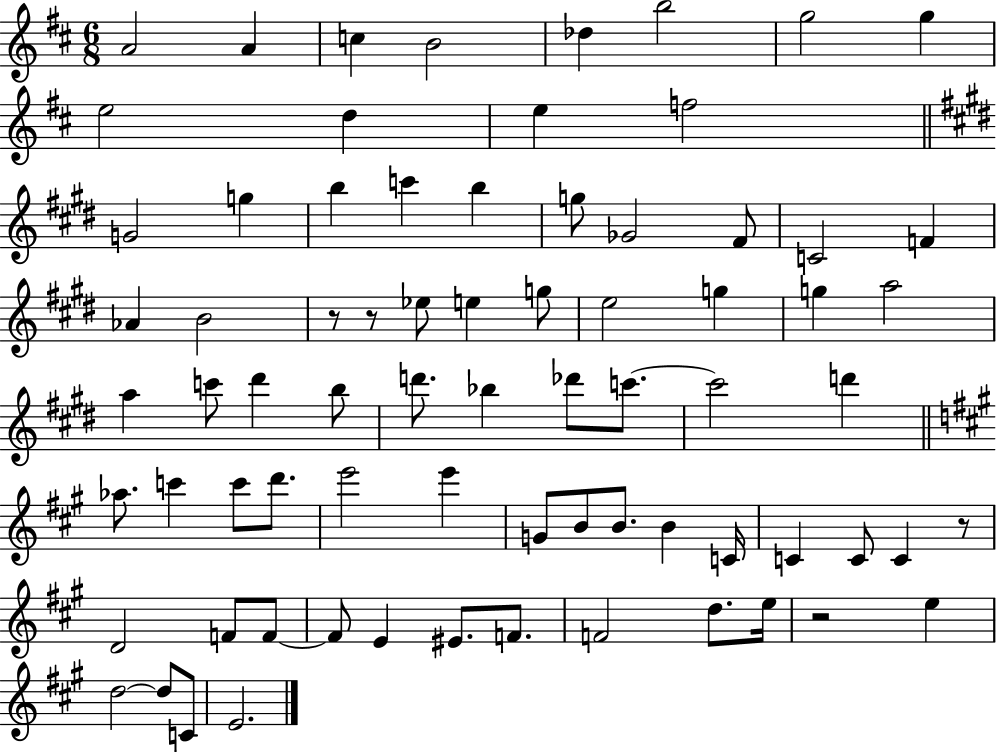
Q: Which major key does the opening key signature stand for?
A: D major